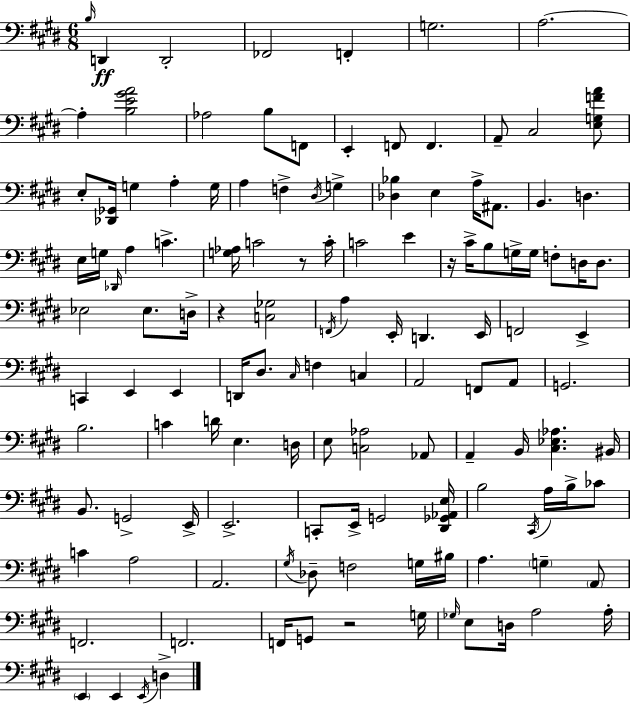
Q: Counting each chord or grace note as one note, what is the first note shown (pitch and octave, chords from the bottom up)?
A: B3